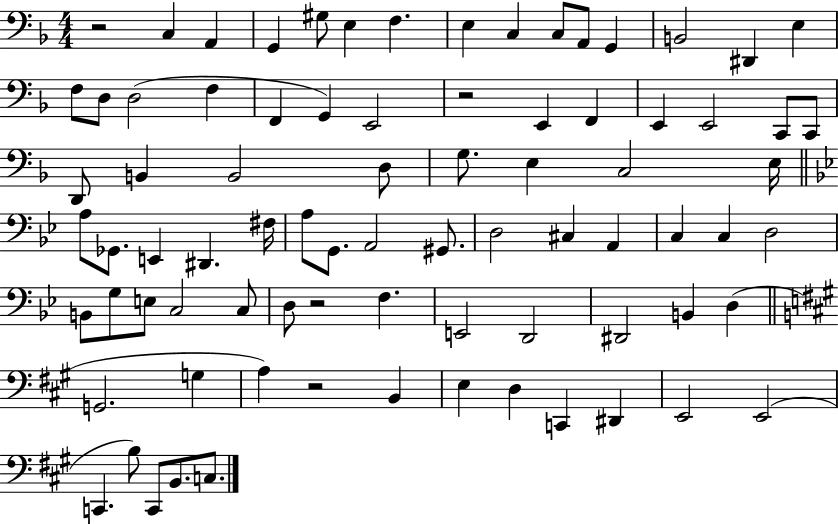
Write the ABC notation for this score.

X:1
T:
M:4/4
L:1/8
K:F clef=bass
z4 C,2 A,,2 | G,,2 ^G, E,2 F,3 | E,2 C,2 C, A,, G,,2 | =B,,4 ^D,,2 E,2 |
F, D, (D,4 F,2 | F,,2 G,,2) E,,4 | z4 E,,2 F,,2 | E,,2 E,,4 C,, C,, |
D,, =B,,2 =B,,4 D, | G,3/2 E,2 C,4 E,/2 ||
K:Bb clef=bass
A, _G,,3/2 =E,,2 ^D,,3 ^F,/2 | A, G,,3/2 A,,4 ^G,,3/2 | D,4 ^C,2 A,,2 | C,2 C,2 D,4 |
=B,, G, =E, C,4 C, | D, z4 F,3 | =E,,4 D,,4 | ^D,,4 =B,,2 (=D,2 ||
K:A clef=bass
=G,,6 =G,2 | A,2) z4 B,,2 | E,2 D,2 =C,,2 ^D,,2 | E,,4 (E,,4 |
=C,,3 B,) =C,, B,,3/2 =C,3/2 |]